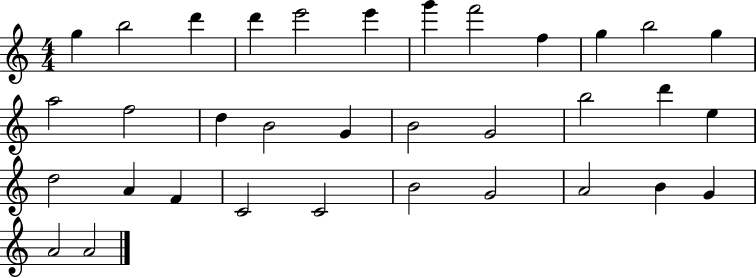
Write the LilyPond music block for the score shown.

{
  \clef treble
  \numericTimeSignature
  \time 4/4
  \key c \major
  g''4 b''2 d'''4 | d'''4 e'''2 e'''4 | g'''4 f'''2 f''4 | g''4 b''2 g''4 | \break a''2 f''2 | d''4 b'2 g'4 | b'2 g'2 | b''2 d'''4 e''4 | \break d''2 a'4 f'4 | c'2 c'2 | b'2 g'2 | a'2 b'4 g'4 | \break a'2 a'2 | \bar "|."
}